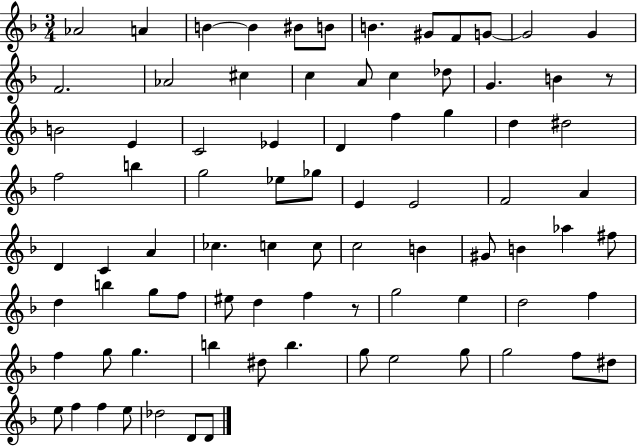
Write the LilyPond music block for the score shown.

{
  \clef treble
  \numericTimeSignature
  \time 3/4
  \key f \major
  aes'2 a'4 | b'4~ b'4 bis'8 b'8 | b'4. gis'8 f'8 g'8~ | g'2 g'4 | \break f'2. | aes'2 cis''4 | c''4 a'8 c''4 des''8 | g'4. b'4 r8 | \break b'2 e'4 | c'2 ees'4 | d'4 f''4 g''4 | d''4 dis''2 | \break f''2 b''4 | g''2 ees''8 ges''8 | e'4 e'2 | f'2 a'4 | \break d'4 c'4 a'4 | ces''4. c''4 c''8 | c''2 b'4 | gis'8 b'4 aes''4 fis''8 | \break d''4 b''4 g''8 f''8 | eis''8 d''4 f''4 r8 | g''2 e''4 | d''2 f''4 | \break f''4 g''8 g''4. | b''4 dis''8 b''4. | g''8 e''2 g''8 | g''2 f''8 dis''8 | \break e''8 f''4 f''4 e''8 | des''2 d'8 d'8 | \bar "|."
}